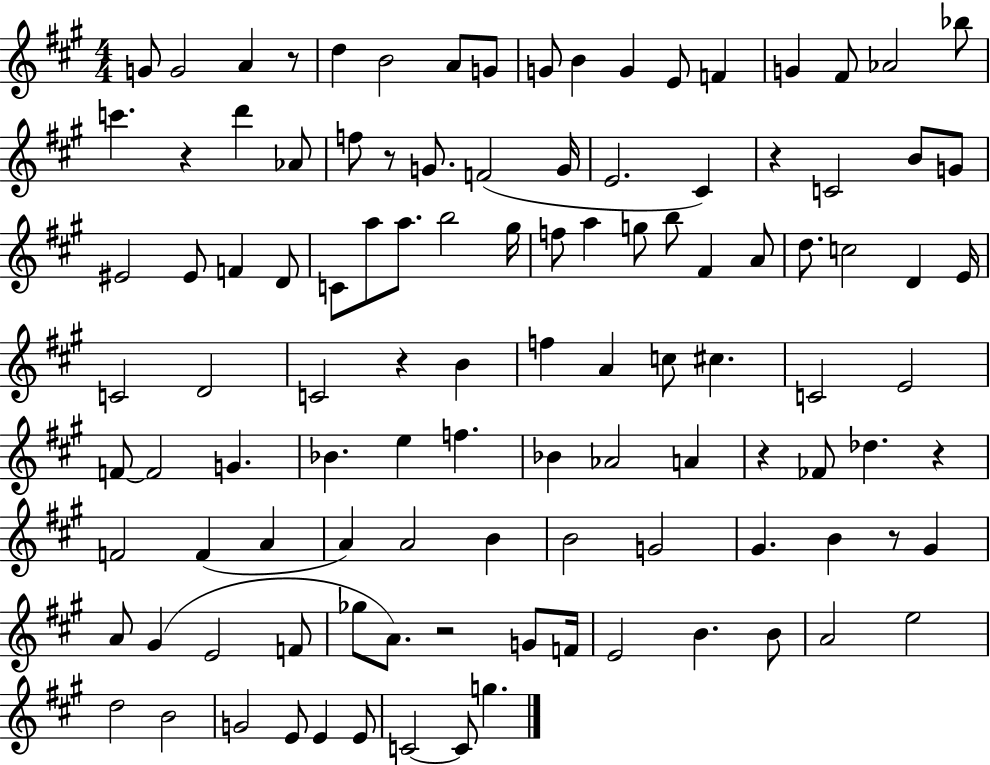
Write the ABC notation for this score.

X:1
T:
M:4/4
L:1/8
K:A
=G =G4 A2 z | d2 B4 A =G | =G B2 =G2 E =F2 | =G2 F _A4 _b |
=c'3 z2 d'2 _A | =f z =G3/2 (=F4 =G/2 | E6 C2) | z2 =C4 B =G |
^E4 ^E =F2 D | =C a a3/2 b4 g/2 | =f a2 =g b ^F2 A | d3/2 =c4 D2 E/2 |
=C4 D4 | =C4 z2 B2 | =f2 A2 =c ^c3 | =C4 E4 |
=F- =F4 =G3 | _B3 e2 =f3 | _B2 _A4 =A2 | z2 _F _d3 z2 |
=F4 (=F2 A2 | A2) A4 B2 | B4 =G4 | G3 B2 z G2 |
A (G2 E4 =F | _g A3/2) z4 =G =F/2 | E4 B3 B | A4 e4 |
d4 B4 | =G4 E E2 E | =C4- =C =g3 |]